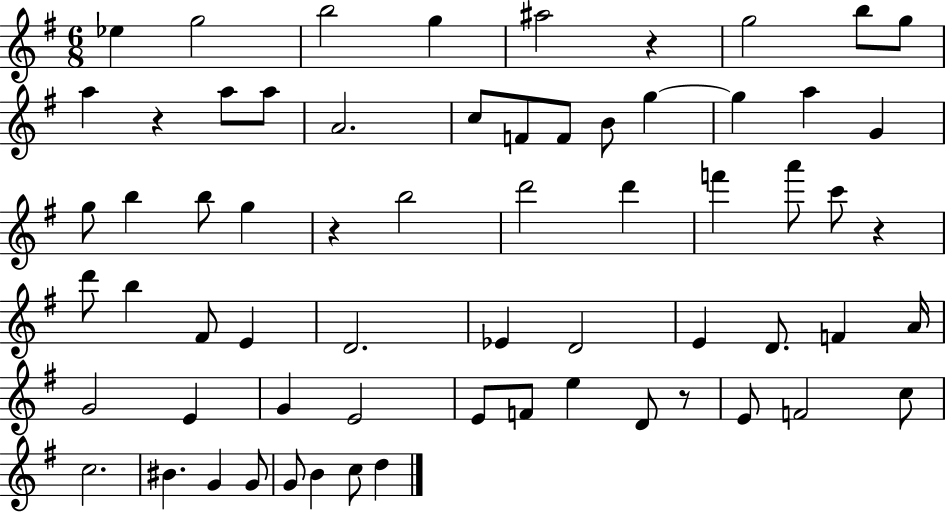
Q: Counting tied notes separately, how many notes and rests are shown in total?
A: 65